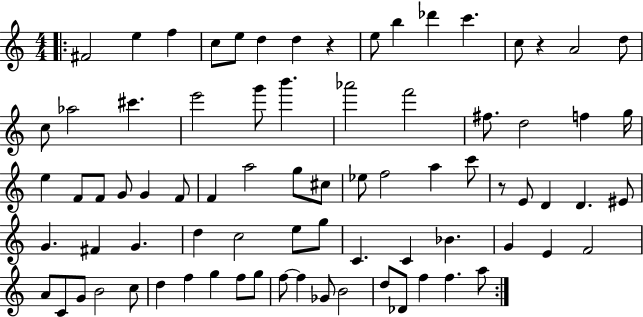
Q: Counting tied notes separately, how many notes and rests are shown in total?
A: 79